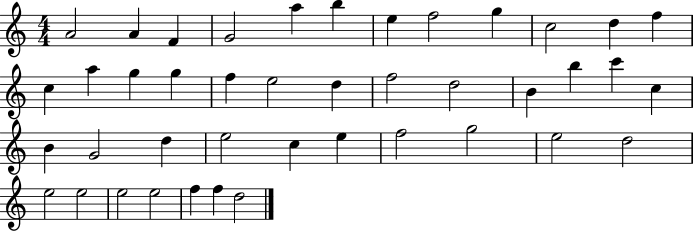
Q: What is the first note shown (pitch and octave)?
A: A4